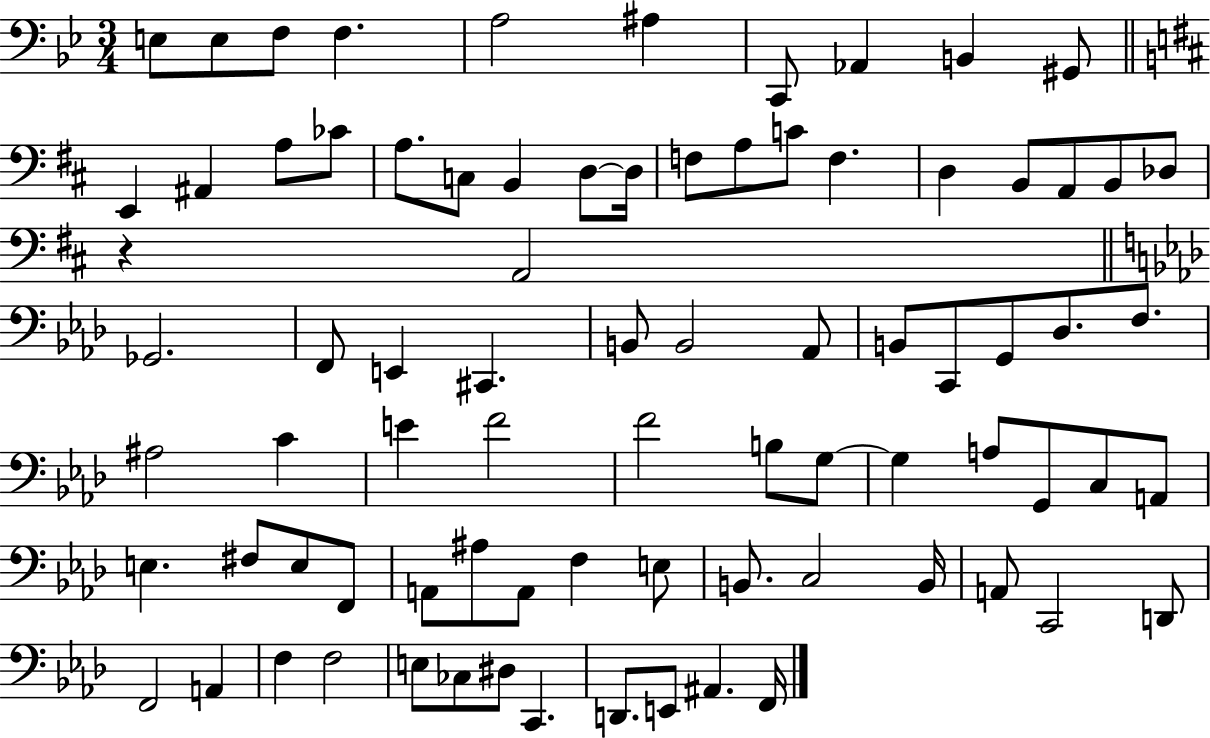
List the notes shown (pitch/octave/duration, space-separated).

E3/e E3/e F3/e F3/q. A3/h A#3/q C2/e Ab2/q B2/q G#2/e E2/q A#2/q A3/e Cb4/e A3/e. C3/e B2/q D3/e D3/s F3/e A3/e C4/e F3/q. D3/q B2/e A2/e B2/e Db3/e R/q A2/h Gb2/h. F2/e E2/q C#2/q. B2/e B2/h Ab2/e B2/e C2/e G2/e Db3/e. F3/e. A#3/h C4/q E4/q F4/h F4/h B3/e G3/e G3/q A3/e G2/e C3/e A2/e E3/q. F#3/e E3/e F2/e A2/e A#3/e A2/e F3/q E3/e B2/e. C3/h B2/s A2/e C2/h D2/e F2/h A2/q F3/q F3/h E3/e Cb3/e D#3/e C2/q. D2/e. E2/e A#2/q. F2/s